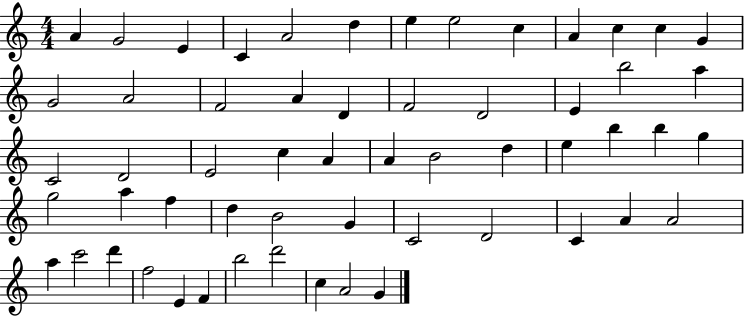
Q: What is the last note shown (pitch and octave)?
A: G4